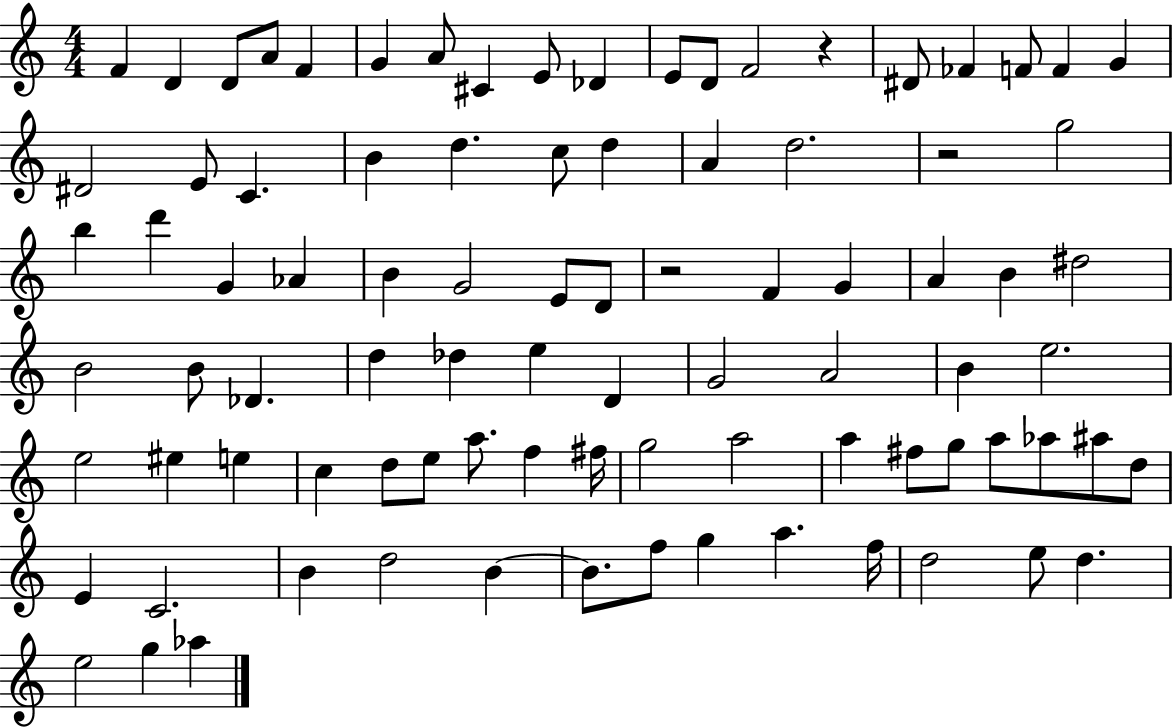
X:1
T:
M:4/4
L:1/8
K:C
F2 D2 D A F2 | G2 A ^C2 E _D2 | E D F4 z2 | ^D _F2 =F =F2 G2 |
^D4 E C3 | B2 d3 c d2 | A2 d6 | z4 g4 |
b2 d'2 G2 _A2 | B2 G4 E D | z4 F2 G2 | A2 B2 ^d4 |
B4 B _D3 | d2 _d2 e2 =D2 | G4 A4 | B2 e6 |
e4 ^e2 =e2 | c2 d e a3/2 f2 ^f/2 | g4 a4 | a2 ^f g a _a ^a d |
E2 C6 | B2 d4 B2- | B3/2 f g2 a3 f/2 | d4 e d3 |
e4 g2 _a2 |]